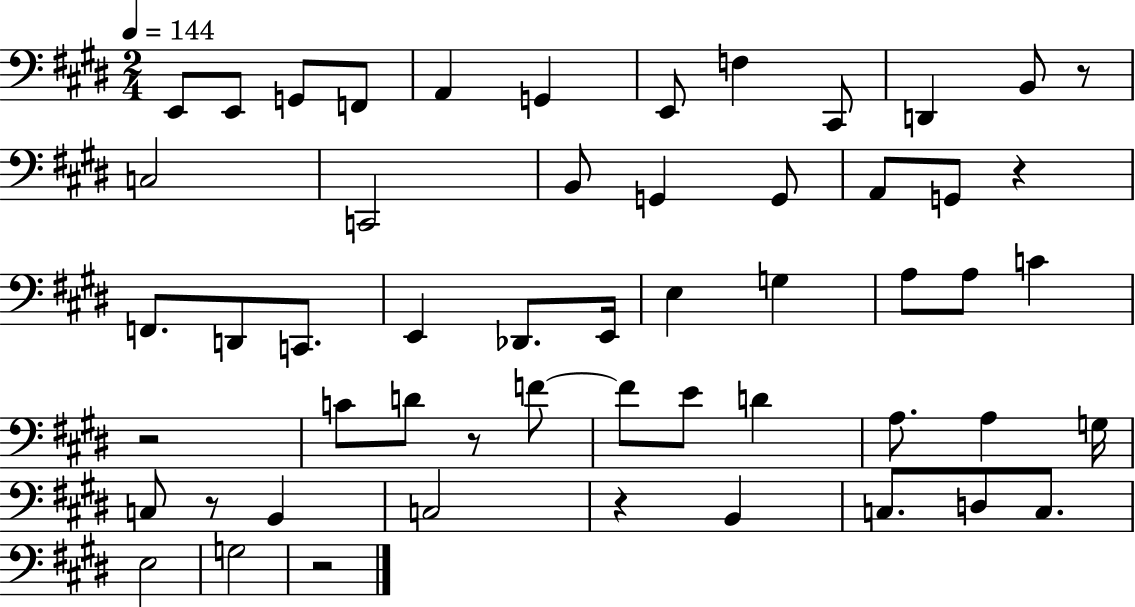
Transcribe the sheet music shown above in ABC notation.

X:1
T:
M:2/4
L:1/8
Q:1/4=144
K:E clef=bass
E,, E,, =G,, =F,, | A,,2 =G,,2 | E,, =F,2 C,, | =D,,2 B,, z |
=C,4 | =C,,4 | B,, =G,,2 =G,, | A,, =G,, z2 |
=F,,3/2 =D,, =C,,3/2 | E,,2 _D,,3/2 E,,/2 | E,2 =G,2 | A, A, =C2 |
z4 | =C =D z =F- | =F E =D2 | A,3/2 A,2 =G,/2 |
=C, z B,,2 | =C,4 | z2 B,,2 | =C,3/2 =D, =C,3/2 |
E,4 | =G,4 | z4 |]